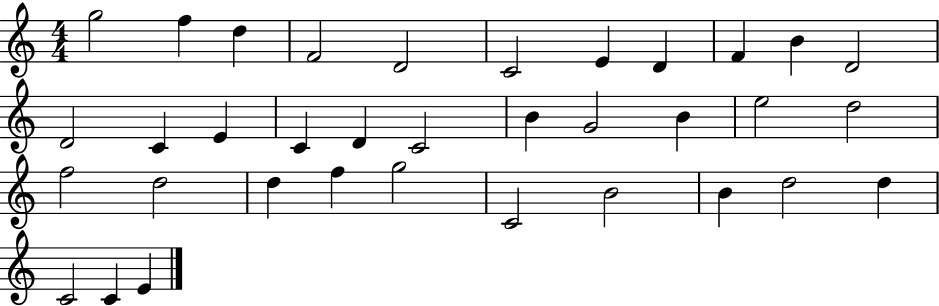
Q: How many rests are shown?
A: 0